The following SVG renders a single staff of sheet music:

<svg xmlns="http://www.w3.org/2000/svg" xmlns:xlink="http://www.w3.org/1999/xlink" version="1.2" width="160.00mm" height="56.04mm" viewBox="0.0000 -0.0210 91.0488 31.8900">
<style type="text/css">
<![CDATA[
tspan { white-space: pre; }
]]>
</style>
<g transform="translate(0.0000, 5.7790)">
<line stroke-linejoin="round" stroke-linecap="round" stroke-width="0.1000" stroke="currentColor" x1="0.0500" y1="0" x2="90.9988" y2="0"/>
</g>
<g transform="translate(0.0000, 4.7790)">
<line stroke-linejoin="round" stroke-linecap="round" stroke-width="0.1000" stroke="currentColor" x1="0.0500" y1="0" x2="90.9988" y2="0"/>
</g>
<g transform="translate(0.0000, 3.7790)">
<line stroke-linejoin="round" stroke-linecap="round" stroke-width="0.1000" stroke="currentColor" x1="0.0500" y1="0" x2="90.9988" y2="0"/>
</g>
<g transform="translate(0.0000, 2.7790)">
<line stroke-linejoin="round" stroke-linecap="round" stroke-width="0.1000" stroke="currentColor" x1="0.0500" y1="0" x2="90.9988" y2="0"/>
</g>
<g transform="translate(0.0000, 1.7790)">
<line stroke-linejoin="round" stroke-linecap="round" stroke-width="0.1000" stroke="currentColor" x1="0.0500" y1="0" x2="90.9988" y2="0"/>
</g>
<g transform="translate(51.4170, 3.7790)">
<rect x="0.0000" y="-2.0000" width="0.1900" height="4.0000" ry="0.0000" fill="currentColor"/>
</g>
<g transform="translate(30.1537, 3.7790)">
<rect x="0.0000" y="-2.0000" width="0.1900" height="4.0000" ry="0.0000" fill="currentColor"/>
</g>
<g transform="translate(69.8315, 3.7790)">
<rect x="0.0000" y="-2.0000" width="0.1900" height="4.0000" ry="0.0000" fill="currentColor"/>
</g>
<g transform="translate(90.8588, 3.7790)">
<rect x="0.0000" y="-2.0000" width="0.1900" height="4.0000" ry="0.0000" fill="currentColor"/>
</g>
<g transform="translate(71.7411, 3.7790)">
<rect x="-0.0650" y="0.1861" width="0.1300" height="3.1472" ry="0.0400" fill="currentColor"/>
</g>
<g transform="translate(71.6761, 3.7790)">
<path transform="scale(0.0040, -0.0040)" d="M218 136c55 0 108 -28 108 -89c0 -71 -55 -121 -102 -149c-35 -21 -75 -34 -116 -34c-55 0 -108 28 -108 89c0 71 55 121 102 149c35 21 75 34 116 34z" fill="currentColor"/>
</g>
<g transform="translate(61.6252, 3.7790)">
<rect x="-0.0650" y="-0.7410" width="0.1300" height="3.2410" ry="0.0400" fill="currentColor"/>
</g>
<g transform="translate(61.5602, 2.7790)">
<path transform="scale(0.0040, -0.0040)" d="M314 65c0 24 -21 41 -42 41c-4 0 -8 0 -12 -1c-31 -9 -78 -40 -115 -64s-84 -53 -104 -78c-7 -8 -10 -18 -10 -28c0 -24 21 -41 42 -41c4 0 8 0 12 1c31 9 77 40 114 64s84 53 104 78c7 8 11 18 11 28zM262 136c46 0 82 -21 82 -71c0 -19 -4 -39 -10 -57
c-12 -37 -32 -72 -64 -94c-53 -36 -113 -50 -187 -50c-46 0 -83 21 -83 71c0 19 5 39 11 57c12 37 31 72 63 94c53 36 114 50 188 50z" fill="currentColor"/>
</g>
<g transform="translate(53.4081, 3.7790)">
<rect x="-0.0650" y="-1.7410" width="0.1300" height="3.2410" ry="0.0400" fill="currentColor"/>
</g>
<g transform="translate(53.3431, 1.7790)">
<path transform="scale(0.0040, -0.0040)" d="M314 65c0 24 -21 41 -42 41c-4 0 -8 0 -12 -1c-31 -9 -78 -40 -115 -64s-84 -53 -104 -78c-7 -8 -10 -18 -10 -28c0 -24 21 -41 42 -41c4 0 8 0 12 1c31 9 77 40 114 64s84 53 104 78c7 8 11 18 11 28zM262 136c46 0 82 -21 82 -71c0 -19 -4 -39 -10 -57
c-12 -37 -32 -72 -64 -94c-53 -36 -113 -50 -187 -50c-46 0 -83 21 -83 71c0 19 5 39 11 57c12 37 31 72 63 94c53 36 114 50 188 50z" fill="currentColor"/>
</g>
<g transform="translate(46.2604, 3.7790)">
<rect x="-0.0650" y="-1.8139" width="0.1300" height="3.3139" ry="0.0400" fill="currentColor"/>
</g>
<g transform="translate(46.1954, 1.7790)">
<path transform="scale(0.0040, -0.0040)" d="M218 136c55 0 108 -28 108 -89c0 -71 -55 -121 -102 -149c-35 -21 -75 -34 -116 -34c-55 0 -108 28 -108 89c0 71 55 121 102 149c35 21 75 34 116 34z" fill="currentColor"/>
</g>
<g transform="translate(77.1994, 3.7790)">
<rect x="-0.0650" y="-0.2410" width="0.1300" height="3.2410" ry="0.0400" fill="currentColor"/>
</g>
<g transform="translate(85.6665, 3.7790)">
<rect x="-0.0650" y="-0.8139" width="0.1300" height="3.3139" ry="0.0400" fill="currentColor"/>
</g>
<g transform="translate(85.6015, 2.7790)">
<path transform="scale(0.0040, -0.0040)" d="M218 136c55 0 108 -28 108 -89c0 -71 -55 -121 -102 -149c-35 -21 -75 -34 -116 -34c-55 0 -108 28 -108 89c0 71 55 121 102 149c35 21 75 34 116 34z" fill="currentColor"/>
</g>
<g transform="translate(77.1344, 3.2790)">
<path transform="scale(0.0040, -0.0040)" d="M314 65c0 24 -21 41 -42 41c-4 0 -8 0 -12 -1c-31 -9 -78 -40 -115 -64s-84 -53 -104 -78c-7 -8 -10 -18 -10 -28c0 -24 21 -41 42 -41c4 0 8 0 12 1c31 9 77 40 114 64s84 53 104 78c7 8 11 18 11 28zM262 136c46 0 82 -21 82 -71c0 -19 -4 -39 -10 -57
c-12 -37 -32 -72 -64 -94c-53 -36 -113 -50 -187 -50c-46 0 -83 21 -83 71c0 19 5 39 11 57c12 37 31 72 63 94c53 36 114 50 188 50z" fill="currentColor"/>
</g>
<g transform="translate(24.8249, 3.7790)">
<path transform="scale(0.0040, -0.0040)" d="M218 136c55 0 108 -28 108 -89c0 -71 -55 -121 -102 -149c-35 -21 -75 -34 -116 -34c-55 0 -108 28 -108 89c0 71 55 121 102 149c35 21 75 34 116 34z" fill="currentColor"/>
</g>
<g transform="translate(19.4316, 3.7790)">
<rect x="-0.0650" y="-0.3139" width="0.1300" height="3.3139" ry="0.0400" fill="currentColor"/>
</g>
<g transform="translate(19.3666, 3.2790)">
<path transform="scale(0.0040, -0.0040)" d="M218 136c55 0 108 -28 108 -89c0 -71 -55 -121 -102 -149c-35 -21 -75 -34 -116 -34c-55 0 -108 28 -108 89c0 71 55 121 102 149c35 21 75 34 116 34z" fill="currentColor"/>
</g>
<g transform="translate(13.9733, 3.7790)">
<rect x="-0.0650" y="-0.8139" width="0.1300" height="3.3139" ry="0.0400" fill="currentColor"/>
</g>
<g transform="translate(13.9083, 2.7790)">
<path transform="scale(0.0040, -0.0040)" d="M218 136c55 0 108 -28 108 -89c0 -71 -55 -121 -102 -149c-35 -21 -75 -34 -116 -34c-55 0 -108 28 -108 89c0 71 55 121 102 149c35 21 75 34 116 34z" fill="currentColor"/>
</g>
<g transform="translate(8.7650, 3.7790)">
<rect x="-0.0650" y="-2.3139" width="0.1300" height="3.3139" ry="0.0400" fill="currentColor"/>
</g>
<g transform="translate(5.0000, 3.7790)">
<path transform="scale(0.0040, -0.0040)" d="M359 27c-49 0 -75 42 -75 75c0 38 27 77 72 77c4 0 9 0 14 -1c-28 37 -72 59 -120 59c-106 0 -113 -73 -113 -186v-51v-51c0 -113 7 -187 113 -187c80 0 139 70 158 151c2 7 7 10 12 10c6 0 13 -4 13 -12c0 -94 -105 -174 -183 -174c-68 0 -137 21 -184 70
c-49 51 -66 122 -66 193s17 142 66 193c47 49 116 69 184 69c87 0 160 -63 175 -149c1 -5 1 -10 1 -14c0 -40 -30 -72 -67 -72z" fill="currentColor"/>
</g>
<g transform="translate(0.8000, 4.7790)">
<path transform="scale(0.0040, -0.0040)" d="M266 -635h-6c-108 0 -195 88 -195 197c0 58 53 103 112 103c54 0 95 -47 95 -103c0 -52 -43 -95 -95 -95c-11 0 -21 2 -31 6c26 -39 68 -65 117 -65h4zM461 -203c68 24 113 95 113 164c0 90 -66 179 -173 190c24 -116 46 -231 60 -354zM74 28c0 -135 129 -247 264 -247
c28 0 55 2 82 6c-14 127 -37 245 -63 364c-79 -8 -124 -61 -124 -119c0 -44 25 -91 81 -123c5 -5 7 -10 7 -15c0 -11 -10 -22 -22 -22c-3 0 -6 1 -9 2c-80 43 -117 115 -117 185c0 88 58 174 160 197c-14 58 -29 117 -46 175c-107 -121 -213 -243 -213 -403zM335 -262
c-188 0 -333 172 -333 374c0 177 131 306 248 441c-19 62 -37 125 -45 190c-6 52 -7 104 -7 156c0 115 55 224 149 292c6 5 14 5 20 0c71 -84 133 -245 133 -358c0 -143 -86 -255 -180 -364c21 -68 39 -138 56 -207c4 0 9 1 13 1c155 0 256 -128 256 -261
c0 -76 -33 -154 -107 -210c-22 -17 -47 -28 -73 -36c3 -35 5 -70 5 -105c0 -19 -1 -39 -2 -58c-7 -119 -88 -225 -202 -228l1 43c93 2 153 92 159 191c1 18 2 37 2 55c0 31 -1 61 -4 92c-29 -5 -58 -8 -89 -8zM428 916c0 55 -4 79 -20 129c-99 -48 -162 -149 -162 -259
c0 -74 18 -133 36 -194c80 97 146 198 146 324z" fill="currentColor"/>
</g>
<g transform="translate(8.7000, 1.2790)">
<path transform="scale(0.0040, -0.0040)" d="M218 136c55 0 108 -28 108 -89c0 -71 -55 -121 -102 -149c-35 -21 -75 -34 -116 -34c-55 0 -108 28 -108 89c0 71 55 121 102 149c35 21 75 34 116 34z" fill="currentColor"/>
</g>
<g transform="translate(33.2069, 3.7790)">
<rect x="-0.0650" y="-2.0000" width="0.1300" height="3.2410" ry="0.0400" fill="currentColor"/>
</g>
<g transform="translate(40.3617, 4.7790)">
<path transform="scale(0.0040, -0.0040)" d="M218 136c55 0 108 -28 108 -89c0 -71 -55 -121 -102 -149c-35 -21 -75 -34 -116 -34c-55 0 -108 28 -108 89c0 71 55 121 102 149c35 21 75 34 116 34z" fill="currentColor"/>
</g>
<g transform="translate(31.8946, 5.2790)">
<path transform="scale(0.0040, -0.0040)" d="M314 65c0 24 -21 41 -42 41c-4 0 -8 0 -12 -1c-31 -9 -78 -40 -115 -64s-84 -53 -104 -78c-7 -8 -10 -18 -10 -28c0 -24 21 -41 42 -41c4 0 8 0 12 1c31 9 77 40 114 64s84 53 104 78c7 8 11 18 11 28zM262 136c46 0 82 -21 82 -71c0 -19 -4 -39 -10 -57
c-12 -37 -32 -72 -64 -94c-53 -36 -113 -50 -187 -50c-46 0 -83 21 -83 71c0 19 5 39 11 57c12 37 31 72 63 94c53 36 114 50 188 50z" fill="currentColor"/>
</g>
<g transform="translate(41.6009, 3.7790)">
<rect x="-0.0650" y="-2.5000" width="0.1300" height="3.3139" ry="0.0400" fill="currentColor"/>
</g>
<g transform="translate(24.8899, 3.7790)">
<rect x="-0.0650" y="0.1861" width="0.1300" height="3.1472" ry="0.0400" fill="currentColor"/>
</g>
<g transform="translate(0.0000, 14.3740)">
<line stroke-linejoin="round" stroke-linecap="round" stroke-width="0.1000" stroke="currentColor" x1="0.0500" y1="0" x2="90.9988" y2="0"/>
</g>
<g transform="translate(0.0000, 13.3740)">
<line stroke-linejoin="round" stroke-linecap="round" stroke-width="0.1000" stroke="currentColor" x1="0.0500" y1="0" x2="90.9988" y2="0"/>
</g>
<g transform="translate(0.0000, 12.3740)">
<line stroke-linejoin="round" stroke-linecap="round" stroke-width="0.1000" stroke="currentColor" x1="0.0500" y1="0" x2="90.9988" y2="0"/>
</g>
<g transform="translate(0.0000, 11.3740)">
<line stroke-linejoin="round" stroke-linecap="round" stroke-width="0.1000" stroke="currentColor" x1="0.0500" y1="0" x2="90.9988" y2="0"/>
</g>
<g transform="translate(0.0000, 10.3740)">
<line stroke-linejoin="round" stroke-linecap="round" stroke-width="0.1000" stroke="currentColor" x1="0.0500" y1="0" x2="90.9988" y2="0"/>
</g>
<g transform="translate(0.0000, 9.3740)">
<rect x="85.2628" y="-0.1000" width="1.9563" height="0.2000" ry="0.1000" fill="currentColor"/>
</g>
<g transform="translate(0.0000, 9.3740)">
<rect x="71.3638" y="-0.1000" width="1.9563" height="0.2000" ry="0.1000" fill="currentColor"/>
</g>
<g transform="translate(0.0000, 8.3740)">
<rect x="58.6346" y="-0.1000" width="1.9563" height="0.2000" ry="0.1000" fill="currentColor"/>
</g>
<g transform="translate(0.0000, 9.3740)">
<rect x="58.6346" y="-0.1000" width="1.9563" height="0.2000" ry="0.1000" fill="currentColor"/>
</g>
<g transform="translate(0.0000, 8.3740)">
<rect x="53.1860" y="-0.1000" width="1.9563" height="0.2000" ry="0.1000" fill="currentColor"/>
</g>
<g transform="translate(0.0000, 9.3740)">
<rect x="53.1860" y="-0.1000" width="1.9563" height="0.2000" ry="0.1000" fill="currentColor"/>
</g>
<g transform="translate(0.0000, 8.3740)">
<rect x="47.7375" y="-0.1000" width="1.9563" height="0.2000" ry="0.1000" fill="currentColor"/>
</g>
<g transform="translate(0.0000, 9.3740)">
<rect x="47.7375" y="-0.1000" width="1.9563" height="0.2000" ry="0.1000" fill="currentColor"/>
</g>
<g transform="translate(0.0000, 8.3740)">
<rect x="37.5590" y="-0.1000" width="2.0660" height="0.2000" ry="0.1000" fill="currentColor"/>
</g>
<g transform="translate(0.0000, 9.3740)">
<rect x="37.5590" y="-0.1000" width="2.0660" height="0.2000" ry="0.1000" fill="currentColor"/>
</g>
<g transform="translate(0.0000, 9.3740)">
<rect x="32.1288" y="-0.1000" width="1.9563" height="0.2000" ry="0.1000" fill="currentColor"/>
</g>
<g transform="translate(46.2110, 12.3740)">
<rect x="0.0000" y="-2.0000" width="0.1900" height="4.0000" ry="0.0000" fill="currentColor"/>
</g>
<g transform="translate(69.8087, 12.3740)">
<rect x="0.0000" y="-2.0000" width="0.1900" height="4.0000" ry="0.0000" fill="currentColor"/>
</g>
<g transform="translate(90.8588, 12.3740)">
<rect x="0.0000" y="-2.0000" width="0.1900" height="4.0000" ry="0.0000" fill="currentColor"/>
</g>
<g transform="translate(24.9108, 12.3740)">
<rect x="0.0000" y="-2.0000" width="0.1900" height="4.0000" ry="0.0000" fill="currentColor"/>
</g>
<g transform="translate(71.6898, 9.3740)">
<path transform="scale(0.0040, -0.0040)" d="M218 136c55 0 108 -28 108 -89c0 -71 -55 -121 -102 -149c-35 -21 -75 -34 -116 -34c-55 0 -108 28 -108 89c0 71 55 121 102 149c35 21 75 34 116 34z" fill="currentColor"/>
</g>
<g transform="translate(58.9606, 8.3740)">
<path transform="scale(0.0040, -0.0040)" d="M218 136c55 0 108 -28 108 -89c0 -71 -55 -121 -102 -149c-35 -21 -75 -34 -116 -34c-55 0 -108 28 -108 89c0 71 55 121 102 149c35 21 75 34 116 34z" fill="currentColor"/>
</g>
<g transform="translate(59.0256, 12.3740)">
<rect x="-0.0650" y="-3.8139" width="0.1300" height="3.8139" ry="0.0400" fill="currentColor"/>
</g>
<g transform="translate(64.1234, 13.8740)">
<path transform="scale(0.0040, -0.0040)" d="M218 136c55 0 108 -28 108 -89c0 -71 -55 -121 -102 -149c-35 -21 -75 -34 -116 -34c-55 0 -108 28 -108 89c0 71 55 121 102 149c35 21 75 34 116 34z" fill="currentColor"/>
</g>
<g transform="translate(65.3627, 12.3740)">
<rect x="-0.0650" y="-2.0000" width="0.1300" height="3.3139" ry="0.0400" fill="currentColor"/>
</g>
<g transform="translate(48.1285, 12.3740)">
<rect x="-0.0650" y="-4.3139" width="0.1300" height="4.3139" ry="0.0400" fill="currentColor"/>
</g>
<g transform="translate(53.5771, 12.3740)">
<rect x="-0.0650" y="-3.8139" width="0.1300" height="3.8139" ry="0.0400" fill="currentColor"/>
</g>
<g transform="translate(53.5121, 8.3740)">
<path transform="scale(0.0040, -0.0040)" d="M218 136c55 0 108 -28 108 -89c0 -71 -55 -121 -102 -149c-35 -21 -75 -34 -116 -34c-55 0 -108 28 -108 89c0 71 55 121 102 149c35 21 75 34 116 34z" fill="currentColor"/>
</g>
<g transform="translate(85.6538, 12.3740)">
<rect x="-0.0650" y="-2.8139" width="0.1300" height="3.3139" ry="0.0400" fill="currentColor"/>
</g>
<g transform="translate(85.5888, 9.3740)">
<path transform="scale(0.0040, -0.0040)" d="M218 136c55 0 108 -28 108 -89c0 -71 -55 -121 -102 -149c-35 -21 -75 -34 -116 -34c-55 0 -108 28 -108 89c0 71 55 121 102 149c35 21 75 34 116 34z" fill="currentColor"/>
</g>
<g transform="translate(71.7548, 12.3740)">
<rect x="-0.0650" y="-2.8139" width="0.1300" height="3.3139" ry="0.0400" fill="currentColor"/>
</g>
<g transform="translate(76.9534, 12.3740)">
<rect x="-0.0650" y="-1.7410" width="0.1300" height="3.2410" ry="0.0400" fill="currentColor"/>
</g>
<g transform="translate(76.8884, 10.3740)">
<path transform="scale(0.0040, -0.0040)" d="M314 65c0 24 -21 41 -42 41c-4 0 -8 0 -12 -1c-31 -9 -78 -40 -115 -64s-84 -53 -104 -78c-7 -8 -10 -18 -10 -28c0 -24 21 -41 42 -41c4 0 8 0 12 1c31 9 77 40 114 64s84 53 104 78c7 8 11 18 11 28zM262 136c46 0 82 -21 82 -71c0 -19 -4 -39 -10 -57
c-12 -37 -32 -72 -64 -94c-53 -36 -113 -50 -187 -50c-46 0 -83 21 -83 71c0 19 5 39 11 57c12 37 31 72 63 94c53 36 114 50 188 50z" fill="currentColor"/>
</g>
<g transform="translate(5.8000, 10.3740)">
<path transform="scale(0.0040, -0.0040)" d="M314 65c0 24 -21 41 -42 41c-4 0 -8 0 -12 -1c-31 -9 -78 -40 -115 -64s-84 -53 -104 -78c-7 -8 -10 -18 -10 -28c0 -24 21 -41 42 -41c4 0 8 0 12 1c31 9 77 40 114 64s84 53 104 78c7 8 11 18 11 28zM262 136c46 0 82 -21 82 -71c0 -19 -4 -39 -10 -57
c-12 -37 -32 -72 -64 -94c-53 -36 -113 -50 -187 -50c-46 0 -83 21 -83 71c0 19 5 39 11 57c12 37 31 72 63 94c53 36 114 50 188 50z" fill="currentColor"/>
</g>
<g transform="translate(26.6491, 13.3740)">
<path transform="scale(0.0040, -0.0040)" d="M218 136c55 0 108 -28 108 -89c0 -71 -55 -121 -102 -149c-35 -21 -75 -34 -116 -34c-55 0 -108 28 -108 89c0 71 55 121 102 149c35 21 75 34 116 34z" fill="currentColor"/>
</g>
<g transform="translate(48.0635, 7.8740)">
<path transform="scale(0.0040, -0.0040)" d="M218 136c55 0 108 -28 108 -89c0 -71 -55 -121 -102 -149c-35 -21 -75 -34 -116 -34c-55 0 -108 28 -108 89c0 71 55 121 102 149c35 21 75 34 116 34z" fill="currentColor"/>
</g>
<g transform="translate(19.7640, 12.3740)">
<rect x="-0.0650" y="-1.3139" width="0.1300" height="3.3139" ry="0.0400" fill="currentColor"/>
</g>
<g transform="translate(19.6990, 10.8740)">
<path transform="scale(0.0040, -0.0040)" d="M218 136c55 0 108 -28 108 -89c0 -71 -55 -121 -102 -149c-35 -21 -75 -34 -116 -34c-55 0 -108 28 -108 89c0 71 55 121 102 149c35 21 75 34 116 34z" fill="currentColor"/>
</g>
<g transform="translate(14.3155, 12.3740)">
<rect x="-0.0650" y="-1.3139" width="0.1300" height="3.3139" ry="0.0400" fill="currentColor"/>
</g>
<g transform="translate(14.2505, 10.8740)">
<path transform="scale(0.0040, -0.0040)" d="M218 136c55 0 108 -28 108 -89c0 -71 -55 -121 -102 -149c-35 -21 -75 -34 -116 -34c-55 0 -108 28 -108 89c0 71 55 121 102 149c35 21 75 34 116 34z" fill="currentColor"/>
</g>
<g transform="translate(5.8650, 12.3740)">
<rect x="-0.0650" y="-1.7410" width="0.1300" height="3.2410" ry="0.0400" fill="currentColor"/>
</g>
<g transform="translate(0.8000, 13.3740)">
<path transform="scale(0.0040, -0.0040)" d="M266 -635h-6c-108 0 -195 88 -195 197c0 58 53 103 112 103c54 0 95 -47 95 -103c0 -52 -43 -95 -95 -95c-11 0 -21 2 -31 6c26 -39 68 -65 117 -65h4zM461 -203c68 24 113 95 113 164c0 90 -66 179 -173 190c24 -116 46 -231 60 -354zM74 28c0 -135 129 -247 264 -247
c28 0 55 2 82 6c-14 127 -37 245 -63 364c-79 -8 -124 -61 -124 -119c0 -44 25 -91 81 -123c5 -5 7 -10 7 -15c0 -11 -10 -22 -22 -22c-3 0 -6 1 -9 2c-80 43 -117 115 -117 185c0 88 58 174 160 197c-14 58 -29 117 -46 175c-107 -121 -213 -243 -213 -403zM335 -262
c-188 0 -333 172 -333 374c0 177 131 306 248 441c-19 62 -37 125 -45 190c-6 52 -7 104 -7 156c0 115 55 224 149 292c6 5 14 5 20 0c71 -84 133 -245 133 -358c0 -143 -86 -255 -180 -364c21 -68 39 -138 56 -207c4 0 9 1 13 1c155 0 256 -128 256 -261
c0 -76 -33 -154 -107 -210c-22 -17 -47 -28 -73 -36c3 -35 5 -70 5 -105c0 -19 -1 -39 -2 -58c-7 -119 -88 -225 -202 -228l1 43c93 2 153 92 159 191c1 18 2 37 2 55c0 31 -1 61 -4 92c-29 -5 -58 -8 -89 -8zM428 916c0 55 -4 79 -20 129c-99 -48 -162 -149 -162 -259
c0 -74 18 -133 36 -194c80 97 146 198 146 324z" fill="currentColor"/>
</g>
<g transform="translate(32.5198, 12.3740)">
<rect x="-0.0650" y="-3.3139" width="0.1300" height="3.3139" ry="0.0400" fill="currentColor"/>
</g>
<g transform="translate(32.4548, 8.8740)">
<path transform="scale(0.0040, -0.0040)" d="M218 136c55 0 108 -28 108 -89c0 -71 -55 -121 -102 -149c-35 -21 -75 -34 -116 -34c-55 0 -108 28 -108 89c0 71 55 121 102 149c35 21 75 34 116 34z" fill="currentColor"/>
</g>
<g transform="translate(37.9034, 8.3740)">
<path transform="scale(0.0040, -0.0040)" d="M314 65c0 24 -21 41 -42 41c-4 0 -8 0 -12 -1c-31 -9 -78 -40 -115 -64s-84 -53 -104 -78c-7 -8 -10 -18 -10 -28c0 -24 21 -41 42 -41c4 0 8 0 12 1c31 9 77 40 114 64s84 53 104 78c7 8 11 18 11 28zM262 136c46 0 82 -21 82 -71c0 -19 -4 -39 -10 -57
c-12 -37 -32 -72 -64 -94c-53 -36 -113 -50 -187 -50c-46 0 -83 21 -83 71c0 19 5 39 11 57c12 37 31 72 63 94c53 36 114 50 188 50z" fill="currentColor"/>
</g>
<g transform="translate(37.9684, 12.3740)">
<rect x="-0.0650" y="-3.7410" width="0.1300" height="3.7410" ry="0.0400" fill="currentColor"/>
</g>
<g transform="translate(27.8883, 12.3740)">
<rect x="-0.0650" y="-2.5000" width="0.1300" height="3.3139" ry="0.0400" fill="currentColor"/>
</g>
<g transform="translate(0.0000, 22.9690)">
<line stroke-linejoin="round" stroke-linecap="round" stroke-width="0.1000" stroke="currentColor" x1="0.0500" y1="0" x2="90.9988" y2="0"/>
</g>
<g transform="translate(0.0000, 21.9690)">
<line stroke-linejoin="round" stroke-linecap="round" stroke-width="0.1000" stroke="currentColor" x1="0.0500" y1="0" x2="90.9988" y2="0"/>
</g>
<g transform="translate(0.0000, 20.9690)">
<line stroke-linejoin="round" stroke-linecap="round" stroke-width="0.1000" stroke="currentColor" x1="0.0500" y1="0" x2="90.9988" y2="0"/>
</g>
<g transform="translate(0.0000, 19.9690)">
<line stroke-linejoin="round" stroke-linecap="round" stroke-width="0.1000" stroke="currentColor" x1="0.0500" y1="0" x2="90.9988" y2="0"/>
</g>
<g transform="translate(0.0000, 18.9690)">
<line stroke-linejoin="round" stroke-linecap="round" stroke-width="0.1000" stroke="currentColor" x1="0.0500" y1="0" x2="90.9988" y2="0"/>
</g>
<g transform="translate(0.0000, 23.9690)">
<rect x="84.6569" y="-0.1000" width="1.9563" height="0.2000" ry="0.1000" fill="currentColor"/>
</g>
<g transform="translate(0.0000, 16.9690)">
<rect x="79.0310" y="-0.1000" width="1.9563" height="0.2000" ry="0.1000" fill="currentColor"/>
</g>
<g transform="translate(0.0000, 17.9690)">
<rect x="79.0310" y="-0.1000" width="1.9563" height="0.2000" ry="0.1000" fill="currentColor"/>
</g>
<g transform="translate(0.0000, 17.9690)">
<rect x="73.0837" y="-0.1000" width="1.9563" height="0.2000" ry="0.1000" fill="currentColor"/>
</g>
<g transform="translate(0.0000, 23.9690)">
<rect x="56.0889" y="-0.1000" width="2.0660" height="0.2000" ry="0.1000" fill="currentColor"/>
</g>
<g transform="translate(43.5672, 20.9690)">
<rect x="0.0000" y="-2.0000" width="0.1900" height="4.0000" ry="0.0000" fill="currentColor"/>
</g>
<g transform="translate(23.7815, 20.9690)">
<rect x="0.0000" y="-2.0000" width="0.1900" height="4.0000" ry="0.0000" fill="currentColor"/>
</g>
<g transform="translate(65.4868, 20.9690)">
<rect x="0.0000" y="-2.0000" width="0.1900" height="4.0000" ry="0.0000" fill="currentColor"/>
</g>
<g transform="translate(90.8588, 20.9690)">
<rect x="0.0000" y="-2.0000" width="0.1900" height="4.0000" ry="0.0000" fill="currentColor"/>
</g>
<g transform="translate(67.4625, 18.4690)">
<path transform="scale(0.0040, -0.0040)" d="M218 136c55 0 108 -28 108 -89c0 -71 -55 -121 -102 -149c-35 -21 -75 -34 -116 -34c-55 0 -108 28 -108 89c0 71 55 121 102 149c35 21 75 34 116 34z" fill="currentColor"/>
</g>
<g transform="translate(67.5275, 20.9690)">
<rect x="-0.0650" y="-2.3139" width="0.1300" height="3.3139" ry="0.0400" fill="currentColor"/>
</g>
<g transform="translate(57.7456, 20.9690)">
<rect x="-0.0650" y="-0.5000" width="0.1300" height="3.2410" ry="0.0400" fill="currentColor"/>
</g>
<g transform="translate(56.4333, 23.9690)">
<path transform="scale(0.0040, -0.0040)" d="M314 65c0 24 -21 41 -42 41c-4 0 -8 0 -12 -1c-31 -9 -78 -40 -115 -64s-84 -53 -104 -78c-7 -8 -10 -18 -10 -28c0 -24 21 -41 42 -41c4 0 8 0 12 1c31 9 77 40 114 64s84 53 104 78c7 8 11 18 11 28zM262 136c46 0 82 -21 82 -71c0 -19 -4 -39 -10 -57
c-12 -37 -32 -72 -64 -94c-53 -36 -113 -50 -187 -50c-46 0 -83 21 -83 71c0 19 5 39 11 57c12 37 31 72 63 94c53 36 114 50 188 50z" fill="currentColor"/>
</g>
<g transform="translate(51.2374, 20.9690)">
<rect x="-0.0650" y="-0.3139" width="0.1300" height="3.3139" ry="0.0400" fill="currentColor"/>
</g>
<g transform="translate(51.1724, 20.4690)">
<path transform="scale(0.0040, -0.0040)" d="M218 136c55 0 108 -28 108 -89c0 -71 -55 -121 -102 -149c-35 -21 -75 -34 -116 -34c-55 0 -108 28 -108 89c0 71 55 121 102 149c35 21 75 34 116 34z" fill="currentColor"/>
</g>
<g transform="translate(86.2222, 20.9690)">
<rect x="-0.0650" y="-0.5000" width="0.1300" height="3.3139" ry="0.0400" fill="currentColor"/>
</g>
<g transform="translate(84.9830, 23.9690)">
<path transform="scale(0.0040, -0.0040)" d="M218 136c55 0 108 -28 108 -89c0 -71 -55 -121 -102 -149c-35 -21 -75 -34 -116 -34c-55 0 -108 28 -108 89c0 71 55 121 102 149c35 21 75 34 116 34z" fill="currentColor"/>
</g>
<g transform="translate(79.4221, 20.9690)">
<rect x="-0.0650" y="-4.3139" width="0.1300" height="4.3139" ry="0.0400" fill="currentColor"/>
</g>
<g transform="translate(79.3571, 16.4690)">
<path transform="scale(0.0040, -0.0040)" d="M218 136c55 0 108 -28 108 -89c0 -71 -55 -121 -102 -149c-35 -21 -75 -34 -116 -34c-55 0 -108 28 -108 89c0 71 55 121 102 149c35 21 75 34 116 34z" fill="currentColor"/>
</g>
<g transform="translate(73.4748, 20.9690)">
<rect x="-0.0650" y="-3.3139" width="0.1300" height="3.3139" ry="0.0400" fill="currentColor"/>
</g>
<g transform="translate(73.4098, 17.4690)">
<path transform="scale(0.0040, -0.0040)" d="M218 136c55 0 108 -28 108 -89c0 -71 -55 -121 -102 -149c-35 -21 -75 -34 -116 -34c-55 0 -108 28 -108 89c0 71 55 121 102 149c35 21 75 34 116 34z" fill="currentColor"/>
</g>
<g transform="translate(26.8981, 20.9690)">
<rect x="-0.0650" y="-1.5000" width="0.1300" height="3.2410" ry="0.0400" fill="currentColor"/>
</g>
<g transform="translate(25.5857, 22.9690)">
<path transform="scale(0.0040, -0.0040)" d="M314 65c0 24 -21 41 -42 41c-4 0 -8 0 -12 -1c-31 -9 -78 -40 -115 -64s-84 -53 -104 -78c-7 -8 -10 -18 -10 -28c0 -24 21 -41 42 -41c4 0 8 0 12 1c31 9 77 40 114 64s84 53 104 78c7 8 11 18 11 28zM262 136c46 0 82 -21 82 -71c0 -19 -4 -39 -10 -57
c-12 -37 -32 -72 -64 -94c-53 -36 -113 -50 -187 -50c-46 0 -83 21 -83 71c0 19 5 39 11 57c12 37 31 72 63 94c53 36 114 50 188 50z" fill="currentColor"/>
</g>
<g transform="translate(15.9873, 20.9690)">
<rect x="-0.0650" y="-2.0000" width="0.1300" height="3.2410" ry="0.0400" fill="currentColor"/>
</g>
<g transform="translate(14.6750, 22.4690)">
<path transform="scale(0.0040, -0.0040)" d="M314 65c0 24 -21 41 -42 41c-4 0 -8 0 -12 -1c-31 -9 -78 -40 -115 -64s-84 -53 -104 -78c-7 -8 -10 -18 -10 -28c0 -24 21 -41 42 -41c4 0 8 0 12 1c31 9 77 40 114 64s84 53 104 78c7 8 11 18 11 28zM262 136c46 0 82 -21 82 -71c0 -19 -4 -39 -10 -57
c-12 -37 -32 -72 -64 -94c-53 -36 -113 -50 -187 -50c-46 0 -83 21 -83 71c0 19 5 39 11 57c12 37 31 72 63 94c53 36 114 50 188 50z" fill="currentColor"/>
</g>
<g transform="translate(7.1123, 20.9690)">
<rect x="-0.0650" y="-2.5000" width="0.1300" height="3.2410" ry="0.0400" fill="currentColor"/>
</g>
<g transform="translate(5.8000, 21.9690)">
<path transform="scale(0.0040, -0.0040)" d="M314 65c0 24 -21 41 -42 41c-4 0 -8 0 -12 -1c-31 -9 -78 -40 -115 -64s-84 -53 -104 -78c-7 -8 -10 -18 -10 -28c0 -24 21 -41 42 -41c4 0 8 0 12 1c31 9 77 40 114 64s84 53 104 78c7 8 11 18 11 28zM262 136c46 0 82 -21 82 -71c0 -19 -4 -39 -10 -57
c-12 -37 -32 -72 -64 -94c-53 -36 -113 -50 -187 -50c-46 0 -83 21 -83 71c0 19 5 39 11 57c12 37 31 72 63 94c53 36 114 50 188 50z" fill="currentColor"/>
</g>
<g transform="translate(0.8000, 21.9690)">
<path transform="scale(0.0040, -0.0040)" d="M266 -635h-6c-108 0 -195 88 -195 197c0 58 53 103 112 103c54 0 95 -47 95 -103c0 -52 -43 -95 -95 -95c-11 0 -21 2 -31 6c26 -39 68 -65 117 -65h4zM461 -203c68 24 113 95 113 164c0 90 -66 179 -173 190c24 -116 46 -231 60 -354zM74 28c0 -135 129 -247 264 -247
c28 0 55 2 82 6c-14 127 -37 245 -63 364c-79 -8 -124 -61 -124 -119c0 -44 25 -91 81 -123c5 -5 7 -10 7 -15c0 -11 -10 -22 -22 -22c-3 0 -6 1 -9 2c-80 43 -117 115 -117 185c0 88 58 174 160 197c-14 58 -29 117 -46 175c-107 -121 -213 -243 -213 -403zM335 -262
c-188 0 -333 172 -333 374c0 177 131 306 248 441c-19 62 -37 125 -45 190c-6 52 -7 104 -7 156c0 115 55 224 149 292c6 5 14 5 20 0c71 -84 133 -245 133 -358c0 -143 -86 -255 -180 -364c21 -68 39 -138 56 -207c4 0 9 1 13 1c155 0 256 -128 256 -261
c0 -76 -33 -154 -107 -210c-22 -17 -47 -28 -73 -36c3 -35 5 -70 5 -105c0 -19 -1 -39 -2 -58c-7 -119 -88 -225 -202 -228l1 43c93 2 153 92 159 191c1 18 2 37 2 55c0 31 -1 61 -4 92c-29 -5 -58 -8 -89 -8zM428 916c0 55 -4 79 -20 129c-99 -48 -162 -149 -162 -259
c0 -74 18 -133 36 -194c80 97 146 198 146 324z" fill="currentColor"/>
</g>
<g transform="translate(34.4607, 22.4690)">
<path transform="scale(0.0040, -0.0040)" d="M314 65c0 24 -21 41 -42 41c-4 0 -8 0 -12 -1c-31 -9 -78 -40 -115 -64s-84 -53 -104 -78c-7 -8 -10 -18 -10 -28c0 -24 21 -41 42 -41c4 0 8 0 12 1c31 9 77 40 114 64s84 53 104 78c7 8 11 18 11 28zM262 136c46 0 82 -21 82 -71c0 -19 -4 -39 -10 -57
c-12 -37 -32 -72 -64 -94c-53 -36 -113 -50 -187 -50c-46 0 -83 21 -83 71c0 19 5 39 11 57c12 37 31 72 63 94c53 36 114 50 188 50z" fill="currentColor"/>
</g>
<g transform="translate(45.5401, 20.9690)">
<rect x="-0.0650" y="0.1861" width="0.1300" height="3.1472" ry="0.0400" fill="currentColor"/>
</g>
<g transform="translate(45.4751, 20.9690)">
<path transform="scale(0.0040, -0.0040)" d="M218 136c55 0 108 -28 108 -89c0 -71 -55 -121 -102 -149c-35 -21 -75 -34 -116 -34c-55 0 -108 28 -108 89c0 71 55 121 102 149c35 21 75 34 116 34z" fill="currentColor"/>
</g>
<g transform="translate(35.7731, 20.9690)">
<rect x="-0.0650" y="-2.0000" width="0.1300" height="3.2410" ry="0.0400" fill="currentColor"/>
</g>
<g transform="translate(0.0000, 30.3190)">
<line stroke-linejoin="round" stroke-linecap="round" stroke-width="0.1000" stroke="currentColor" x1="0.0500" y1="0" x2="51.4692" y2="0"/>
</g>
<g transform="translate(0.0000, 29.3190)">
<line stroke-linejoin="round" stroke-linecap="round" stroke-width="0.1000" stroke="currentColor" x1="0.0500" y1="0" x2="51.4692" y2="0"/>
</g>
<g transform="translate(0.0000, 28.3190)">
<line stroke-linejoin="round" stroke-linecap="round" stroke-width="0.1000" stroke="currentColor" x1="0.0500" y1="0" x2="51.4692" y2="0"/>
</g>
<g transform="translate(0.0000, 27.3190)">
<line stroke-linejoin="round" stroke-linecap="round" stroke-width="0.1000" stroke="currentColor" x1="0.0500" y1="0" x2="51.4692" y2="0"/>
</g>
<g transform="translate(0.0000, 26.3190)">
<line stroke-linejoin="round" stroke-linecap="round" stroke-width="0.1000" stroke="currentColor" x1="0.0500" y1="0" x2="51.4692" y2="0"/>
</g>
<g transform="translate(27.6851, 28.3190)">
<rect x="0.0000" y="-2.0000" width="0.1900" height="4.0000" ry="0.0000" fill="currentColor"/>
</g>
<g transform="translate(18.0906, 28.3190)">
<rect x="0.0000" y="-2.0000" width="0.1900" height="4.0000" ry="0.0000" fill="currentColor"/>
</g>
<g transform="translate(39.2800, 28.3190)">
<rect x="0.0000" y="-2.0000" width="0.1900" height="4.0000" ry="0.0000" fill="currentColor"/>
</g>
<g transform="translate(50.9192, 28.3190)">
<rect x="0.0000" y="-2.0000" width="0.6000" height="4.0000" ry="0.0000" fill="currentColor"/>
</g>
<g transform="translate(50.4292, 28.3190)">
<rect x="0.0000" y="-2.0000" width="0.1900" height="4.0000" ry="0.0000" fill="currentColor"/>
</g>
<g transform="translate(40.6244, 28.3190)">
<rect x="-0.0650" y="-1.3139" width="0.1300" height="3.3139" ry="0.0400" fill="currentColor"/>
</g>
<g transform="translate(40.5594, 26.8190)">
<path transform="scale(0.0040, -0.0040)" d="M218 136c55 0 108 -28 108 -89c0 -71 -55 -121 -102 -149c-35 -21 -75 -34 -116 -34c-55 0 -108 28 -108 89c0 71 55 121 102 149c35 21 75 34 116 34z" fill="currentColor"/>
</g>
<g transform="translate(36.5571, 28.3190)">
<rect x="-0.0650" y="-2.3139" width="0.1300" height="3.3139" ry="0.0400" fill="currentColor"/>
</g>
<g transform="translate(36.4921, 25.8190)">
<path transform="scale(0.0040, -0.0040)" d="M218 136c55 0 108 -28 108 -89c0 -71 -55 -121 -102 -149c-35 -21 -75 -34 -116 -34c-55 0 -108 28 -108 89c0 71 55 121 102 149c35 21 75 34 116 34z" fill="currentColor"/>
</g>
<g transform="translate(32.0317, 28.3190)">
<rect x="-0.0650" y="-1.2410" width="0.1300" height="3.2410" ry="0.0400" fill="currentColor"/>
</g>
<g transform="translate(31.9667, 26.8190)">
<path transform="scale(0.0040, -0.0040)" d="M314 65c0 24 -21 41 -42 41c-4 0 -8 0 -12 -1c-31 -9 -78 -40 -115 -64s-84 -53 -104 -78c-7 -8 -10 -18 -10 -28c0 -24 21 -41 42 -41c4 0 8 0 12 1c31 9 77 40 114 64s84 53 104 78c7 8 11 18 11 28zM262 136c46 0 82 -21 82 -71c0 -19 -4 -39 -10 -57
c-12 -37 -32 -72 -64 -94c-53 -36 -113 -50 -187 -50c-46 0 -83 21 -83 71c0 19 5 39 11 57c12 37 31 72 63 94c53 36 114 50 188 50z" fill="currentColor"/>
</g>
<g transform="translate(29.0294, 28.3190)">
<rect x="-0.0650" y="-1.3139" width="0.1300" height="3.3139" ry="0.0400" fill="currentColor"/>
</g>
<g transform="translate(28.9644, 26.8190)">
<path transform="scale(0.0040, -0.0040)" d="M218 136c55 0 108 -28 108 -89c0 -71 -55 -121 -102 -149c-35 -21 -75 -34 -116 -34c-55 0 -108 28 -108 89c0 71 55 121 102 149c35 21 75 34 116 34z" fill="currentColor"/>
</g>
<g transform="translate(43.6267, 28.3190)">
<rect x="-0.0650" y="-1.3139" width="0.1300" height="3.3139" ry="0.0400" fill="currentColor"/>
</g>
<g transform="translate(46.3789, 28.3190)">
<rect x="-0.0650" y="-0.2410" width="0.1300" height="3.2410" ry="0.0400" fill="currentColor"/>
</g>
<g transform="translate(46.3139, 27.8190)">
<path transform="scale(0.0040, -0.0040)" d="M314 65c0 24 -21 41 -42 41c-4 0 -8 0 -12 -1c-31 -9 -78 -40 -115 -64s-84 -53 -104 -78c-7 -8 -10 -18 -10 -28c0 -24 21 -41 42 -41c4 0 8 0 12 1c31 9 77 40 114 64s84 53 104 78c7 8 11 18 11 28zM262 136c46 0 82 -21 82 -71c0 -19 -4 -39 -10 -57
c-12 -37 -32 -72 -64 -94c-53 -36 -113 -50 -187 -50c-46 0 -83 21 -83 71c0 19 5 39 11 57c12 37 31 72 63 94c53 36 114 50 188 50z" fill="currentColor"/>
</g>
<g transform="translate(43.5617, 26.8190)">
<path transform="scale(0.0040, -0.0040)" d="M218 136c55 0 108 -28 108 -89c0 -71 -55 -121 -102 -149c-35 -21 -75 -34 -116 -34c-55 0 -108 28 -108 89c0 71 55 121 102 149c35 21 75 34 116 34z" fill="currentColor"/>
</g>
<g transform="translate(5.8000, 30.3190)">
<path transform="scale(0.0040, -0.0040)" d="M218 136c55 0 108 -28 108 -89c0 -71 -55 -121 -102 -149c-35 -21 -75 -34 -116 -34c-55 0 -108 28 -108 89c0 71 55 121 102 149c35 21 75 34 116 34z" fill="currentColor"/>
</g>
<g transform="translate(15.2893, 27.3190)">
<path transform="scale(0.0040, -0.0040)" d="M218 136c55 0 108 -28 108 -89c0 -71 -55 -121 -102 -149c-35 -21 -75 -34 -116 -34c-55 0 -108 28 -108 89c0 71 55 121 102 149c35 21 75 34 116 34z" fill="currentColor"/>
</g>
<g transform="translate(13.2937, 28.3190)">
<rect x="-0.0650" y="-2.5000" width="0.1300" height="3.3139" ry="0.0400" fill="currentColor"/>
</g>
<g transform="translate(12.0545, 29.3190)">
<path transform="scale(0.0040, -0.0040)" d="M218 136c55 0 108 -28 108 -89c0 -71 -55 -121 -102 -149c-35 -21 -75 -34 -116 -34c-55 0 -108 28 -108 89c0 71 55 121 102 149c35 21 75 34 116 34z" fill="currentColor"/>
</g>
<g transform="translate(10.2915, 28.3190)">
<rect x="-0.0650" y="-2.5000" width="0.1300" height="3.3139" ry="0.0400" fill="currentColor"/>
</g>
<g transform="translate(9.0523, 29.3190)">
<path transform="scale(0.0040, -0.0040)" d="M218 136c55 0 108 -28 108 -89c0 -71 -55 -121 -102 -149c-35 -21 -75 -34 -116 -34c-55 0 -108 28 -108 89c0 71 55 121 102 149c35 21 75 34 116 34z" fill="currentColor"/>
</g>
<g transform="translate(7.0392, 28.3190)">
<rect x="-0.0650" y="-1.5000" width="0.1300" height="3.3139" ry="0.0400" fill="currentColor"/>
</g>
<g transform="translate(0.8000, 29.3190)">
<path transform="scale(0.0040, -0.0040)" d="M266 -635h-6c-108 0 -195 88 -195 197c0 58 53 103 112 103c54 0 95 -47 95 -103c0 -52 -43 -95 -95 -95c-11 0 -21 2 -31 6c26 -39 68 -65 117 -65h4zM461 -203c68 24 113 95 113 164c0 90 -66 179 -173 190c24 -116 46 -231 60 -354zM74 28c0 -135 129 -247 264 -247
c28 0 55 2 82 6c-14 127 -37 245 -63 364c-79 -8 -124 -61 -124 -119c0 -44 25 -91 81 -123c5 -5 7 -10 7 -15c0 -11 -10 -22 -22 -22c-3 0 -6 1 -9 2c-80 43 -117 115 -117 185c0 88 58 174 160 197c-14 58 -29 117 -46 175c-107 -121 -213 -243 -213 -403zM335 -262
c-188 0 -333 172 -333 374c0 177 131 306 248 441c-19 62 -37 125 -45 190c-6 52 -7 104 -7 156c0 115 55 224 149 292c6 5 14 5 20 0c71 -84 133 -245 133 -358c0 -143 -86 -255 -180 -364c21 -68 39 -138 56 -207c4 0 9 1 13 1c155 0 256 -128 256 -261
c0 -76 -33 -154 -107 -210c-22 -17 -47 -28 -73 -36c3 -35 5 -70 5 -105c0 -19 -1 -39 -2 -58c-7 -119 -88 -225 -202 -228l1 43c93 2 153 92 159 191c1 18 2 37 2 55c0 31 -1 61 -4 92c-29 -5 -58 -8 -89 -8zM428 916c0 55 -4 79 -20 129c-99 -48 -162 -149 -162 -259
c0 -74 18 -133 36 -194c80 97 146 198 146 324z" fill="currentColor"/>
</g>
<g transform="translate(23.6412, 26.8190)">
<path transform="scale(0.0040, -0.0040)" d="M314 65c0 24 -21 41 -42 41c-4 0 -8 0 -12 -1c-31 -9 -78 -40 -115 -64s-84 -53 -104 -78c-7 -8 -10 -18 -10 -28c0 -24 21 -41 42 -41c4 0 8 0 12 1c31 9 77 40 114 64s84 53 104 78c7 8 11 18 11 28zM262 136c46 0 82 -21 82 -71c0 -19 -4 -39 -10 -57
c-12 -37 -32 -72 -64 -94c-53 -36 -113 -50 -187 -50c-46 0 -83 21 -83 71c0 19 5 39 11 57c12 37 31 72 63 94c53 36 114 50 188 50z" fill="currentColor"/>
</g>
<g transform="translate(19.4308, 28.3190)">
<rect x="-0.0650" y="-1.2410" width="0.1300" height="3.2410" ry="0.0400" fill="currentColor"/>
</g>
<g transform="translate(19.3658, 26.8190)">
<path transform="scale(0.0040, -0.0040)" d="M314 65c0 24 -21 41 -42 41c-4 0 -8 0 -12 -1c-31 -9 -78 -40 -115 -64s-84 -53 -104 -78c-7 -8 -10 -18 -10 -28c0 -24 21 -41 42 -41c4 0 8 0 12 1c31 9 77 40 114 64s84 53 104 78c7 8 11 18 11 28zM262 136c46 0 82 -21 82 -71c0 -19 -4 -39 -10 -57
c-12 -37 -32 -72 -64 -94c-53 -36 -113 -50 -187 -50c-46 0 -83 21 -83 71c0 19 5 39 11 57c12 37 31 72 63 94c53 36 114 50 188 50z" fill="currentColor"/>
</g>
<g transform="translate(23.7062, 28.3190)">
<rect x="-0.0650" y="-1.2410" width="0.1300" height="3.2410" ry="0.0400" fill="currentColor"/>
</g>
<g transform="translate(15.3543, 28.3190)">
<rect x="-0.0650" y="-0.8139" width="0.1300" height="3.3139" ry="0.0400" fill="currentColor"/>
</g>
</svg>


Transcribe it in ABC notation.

X:1
T:
M:C
L:1/8
K:C
g2 d2 c2 B2 | F4 G2 f2 | f4 d4 | B2 c4 d2 |
f4 e2 e2 | G2 b2 c'4 | d'2 c'2 c'2 F2 | a2 f4 a2 |
G4 F4 | E4 F4 | B2 c2 C4 | g2 b2 d'2 C2 |
E2 G2 G2 d2 | e4 e4 | e2 e4 g2 | e2 e2 c4 |]